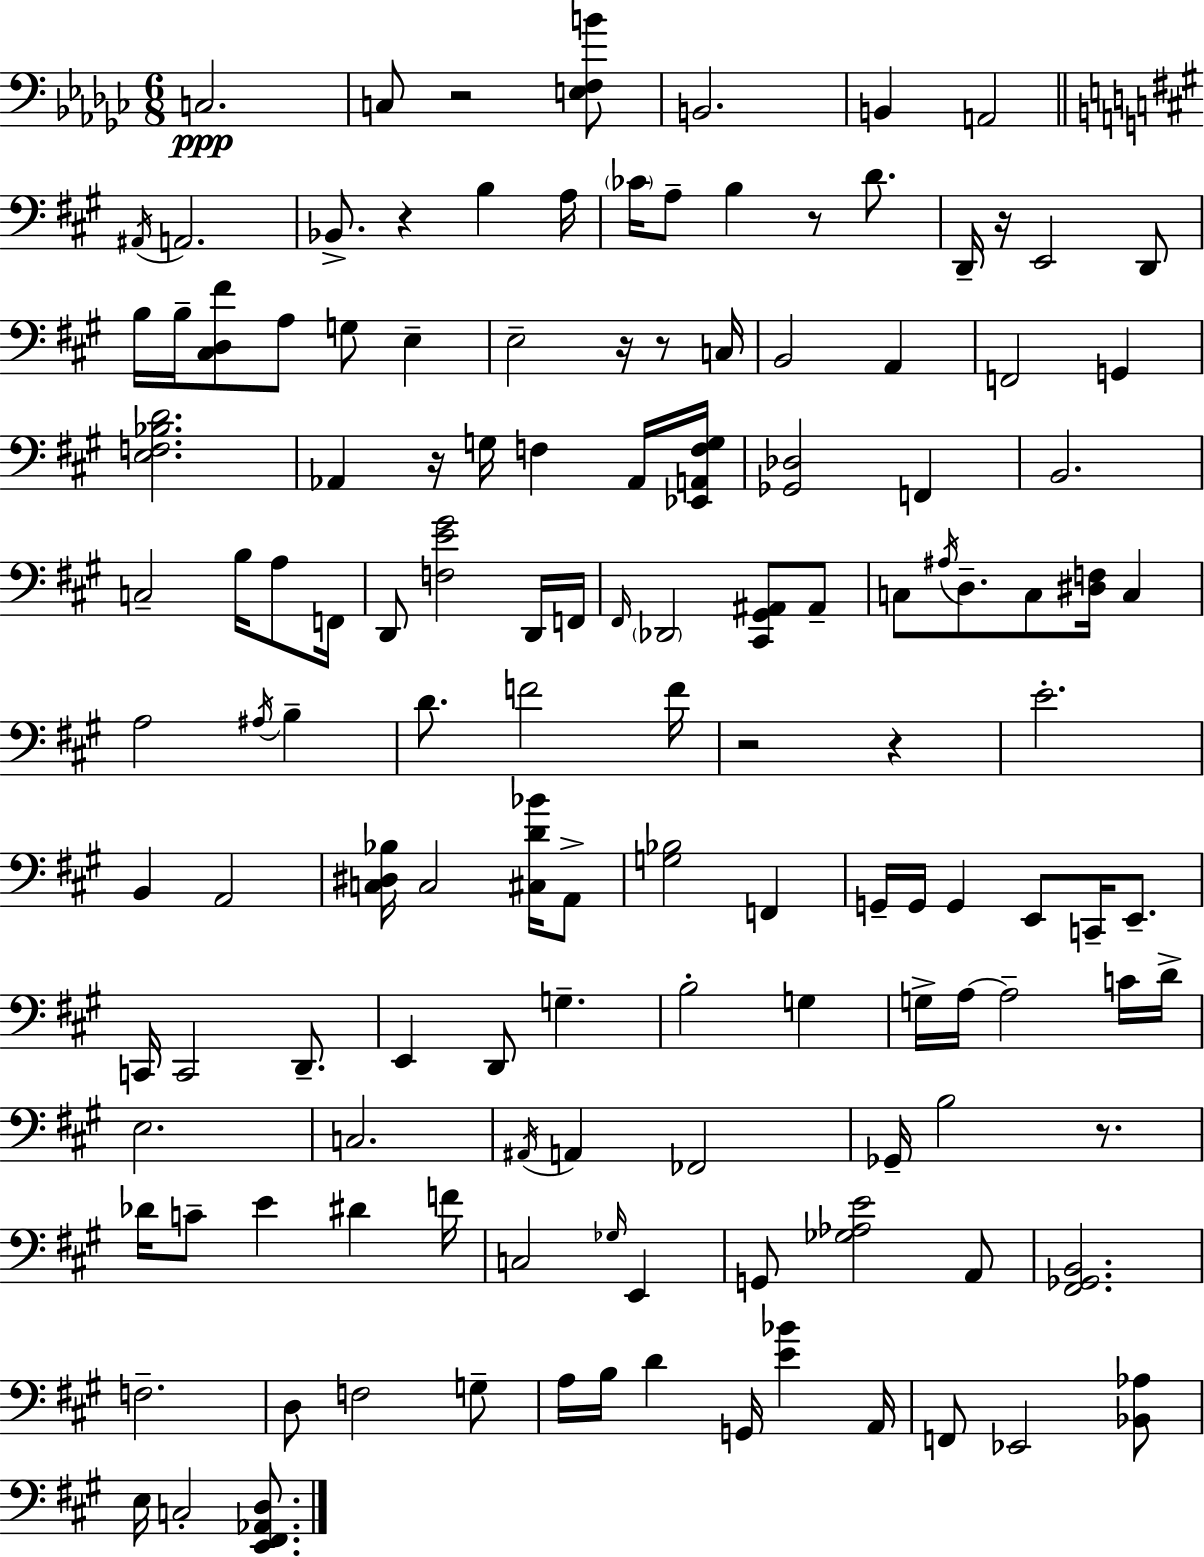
C3/h. C3/e R/h [E3,F3,B4]/e B2/h. B2/q A2/h {A#2/s} A2/h. Bb2/e. R/q B3/q A3/s Cb4/s A3/e B3/q R/e D4/e. D2/s R/s E2/h D2/e B3/s B3/s [C#3,D3,F#4]/e A3/e G3/e E3/q E3/h R/s R/e C3/s B2/h A2/q F2/h G2/q [E3,F3,Bb3,D4]/h. Ab2/q R/s G3/s F3/q Ab2/s [Eb2,A2,F3,G3]/s [Gb2,Db3]/h F2/q B2/h. C3/h B3/s A3/e F2/s D2/e [F3,E4,G#4]/h D2/s F2/s {F#2/s} Db2/h [C#2,G#2,A#2]/e A#2/e C3/e {A#3/s} D3/e. C3/e [D#3,F3]/s C3/q A3/h {A#3/s} B3/q D4/e. F4/h F4/s R/h R/q E4/h. B2/q A2/h [C3,D#3,Bb3]/s C3/h [C#3,D4,Bb4]/s A2/e [G3,Bb3]/h F2/q G2/s G2/s G2/q E2/e C2/s E2/e. C2/s C2/h D2/e. E2/q D2/e G3/q. B3/h G3/q G3/s A3/s A3/h C4/s D4/s E3/h. C3/h. {A#2/s} A2/q Fb2/h Gb2/s B3/h R/e. Db4/s C4/e E4/q D#4/q F4/s C3/h {Gb3/s} E2/q G2/e [Gb3,Ab3,E4]/h A2/e [F#2,Gb2,B2]/h. F3/h. D3/e F3/h G3/e A3/s B3/s D4/q G2/s [E4,Bb4]/q A2/s F2/e Eb2/h [Bb2,Ab3]/e E3/s C3/h [E2,F#2,Ab2,D3]/e.